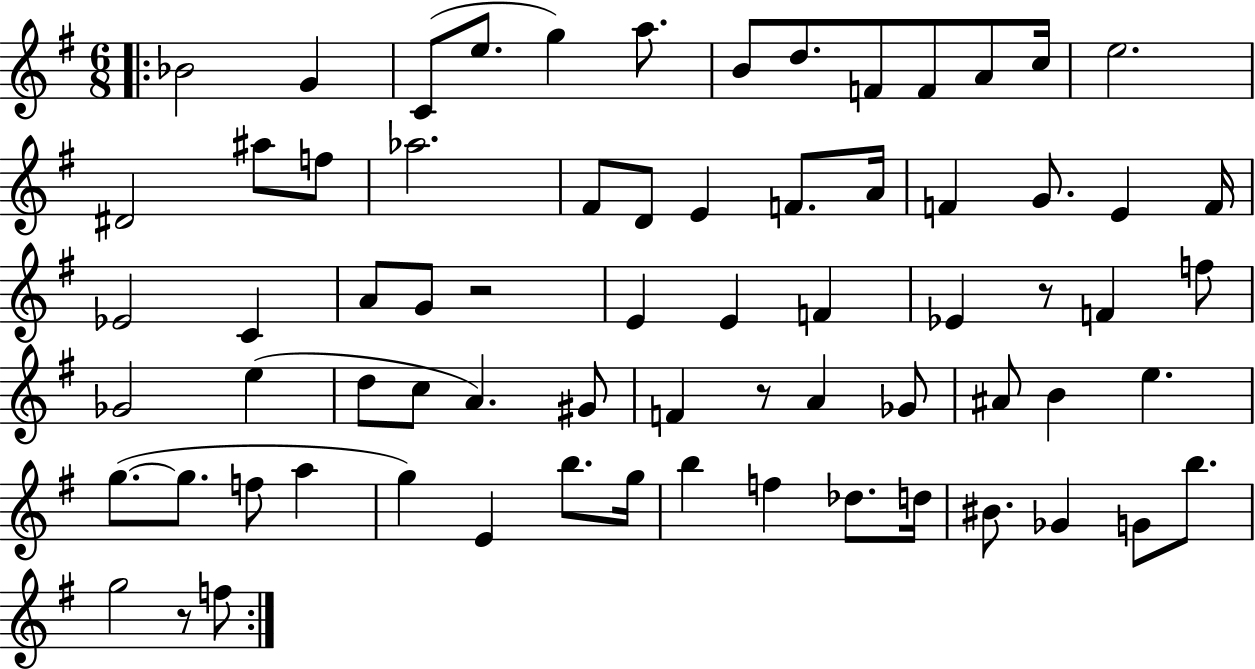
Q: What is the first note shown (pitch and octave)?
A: Bb4